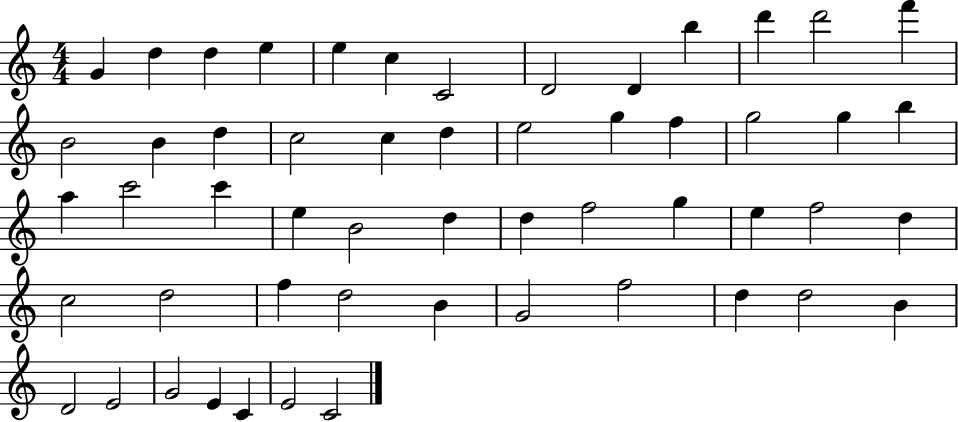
X:1
T:
M:4/4
L:1/8
K:C
G2 d2 d2 e2 | e2 c2 C4 | D4 D2 b2 | d'2 d'4 f'2 |
B4 B2 d2 | c4 c2 d2 | e4 g2 f2 | g4 g2 b2 |
a2 c'4 c'2 | e2 B4 d2 | d2 f4 g2 | e2 f4 d2 |
c4 d4 | f2 d4 B2 | G4 f4 | d2 d4 B2 |
D4 E4 | G4 E2 C2 | E4 C4 |]